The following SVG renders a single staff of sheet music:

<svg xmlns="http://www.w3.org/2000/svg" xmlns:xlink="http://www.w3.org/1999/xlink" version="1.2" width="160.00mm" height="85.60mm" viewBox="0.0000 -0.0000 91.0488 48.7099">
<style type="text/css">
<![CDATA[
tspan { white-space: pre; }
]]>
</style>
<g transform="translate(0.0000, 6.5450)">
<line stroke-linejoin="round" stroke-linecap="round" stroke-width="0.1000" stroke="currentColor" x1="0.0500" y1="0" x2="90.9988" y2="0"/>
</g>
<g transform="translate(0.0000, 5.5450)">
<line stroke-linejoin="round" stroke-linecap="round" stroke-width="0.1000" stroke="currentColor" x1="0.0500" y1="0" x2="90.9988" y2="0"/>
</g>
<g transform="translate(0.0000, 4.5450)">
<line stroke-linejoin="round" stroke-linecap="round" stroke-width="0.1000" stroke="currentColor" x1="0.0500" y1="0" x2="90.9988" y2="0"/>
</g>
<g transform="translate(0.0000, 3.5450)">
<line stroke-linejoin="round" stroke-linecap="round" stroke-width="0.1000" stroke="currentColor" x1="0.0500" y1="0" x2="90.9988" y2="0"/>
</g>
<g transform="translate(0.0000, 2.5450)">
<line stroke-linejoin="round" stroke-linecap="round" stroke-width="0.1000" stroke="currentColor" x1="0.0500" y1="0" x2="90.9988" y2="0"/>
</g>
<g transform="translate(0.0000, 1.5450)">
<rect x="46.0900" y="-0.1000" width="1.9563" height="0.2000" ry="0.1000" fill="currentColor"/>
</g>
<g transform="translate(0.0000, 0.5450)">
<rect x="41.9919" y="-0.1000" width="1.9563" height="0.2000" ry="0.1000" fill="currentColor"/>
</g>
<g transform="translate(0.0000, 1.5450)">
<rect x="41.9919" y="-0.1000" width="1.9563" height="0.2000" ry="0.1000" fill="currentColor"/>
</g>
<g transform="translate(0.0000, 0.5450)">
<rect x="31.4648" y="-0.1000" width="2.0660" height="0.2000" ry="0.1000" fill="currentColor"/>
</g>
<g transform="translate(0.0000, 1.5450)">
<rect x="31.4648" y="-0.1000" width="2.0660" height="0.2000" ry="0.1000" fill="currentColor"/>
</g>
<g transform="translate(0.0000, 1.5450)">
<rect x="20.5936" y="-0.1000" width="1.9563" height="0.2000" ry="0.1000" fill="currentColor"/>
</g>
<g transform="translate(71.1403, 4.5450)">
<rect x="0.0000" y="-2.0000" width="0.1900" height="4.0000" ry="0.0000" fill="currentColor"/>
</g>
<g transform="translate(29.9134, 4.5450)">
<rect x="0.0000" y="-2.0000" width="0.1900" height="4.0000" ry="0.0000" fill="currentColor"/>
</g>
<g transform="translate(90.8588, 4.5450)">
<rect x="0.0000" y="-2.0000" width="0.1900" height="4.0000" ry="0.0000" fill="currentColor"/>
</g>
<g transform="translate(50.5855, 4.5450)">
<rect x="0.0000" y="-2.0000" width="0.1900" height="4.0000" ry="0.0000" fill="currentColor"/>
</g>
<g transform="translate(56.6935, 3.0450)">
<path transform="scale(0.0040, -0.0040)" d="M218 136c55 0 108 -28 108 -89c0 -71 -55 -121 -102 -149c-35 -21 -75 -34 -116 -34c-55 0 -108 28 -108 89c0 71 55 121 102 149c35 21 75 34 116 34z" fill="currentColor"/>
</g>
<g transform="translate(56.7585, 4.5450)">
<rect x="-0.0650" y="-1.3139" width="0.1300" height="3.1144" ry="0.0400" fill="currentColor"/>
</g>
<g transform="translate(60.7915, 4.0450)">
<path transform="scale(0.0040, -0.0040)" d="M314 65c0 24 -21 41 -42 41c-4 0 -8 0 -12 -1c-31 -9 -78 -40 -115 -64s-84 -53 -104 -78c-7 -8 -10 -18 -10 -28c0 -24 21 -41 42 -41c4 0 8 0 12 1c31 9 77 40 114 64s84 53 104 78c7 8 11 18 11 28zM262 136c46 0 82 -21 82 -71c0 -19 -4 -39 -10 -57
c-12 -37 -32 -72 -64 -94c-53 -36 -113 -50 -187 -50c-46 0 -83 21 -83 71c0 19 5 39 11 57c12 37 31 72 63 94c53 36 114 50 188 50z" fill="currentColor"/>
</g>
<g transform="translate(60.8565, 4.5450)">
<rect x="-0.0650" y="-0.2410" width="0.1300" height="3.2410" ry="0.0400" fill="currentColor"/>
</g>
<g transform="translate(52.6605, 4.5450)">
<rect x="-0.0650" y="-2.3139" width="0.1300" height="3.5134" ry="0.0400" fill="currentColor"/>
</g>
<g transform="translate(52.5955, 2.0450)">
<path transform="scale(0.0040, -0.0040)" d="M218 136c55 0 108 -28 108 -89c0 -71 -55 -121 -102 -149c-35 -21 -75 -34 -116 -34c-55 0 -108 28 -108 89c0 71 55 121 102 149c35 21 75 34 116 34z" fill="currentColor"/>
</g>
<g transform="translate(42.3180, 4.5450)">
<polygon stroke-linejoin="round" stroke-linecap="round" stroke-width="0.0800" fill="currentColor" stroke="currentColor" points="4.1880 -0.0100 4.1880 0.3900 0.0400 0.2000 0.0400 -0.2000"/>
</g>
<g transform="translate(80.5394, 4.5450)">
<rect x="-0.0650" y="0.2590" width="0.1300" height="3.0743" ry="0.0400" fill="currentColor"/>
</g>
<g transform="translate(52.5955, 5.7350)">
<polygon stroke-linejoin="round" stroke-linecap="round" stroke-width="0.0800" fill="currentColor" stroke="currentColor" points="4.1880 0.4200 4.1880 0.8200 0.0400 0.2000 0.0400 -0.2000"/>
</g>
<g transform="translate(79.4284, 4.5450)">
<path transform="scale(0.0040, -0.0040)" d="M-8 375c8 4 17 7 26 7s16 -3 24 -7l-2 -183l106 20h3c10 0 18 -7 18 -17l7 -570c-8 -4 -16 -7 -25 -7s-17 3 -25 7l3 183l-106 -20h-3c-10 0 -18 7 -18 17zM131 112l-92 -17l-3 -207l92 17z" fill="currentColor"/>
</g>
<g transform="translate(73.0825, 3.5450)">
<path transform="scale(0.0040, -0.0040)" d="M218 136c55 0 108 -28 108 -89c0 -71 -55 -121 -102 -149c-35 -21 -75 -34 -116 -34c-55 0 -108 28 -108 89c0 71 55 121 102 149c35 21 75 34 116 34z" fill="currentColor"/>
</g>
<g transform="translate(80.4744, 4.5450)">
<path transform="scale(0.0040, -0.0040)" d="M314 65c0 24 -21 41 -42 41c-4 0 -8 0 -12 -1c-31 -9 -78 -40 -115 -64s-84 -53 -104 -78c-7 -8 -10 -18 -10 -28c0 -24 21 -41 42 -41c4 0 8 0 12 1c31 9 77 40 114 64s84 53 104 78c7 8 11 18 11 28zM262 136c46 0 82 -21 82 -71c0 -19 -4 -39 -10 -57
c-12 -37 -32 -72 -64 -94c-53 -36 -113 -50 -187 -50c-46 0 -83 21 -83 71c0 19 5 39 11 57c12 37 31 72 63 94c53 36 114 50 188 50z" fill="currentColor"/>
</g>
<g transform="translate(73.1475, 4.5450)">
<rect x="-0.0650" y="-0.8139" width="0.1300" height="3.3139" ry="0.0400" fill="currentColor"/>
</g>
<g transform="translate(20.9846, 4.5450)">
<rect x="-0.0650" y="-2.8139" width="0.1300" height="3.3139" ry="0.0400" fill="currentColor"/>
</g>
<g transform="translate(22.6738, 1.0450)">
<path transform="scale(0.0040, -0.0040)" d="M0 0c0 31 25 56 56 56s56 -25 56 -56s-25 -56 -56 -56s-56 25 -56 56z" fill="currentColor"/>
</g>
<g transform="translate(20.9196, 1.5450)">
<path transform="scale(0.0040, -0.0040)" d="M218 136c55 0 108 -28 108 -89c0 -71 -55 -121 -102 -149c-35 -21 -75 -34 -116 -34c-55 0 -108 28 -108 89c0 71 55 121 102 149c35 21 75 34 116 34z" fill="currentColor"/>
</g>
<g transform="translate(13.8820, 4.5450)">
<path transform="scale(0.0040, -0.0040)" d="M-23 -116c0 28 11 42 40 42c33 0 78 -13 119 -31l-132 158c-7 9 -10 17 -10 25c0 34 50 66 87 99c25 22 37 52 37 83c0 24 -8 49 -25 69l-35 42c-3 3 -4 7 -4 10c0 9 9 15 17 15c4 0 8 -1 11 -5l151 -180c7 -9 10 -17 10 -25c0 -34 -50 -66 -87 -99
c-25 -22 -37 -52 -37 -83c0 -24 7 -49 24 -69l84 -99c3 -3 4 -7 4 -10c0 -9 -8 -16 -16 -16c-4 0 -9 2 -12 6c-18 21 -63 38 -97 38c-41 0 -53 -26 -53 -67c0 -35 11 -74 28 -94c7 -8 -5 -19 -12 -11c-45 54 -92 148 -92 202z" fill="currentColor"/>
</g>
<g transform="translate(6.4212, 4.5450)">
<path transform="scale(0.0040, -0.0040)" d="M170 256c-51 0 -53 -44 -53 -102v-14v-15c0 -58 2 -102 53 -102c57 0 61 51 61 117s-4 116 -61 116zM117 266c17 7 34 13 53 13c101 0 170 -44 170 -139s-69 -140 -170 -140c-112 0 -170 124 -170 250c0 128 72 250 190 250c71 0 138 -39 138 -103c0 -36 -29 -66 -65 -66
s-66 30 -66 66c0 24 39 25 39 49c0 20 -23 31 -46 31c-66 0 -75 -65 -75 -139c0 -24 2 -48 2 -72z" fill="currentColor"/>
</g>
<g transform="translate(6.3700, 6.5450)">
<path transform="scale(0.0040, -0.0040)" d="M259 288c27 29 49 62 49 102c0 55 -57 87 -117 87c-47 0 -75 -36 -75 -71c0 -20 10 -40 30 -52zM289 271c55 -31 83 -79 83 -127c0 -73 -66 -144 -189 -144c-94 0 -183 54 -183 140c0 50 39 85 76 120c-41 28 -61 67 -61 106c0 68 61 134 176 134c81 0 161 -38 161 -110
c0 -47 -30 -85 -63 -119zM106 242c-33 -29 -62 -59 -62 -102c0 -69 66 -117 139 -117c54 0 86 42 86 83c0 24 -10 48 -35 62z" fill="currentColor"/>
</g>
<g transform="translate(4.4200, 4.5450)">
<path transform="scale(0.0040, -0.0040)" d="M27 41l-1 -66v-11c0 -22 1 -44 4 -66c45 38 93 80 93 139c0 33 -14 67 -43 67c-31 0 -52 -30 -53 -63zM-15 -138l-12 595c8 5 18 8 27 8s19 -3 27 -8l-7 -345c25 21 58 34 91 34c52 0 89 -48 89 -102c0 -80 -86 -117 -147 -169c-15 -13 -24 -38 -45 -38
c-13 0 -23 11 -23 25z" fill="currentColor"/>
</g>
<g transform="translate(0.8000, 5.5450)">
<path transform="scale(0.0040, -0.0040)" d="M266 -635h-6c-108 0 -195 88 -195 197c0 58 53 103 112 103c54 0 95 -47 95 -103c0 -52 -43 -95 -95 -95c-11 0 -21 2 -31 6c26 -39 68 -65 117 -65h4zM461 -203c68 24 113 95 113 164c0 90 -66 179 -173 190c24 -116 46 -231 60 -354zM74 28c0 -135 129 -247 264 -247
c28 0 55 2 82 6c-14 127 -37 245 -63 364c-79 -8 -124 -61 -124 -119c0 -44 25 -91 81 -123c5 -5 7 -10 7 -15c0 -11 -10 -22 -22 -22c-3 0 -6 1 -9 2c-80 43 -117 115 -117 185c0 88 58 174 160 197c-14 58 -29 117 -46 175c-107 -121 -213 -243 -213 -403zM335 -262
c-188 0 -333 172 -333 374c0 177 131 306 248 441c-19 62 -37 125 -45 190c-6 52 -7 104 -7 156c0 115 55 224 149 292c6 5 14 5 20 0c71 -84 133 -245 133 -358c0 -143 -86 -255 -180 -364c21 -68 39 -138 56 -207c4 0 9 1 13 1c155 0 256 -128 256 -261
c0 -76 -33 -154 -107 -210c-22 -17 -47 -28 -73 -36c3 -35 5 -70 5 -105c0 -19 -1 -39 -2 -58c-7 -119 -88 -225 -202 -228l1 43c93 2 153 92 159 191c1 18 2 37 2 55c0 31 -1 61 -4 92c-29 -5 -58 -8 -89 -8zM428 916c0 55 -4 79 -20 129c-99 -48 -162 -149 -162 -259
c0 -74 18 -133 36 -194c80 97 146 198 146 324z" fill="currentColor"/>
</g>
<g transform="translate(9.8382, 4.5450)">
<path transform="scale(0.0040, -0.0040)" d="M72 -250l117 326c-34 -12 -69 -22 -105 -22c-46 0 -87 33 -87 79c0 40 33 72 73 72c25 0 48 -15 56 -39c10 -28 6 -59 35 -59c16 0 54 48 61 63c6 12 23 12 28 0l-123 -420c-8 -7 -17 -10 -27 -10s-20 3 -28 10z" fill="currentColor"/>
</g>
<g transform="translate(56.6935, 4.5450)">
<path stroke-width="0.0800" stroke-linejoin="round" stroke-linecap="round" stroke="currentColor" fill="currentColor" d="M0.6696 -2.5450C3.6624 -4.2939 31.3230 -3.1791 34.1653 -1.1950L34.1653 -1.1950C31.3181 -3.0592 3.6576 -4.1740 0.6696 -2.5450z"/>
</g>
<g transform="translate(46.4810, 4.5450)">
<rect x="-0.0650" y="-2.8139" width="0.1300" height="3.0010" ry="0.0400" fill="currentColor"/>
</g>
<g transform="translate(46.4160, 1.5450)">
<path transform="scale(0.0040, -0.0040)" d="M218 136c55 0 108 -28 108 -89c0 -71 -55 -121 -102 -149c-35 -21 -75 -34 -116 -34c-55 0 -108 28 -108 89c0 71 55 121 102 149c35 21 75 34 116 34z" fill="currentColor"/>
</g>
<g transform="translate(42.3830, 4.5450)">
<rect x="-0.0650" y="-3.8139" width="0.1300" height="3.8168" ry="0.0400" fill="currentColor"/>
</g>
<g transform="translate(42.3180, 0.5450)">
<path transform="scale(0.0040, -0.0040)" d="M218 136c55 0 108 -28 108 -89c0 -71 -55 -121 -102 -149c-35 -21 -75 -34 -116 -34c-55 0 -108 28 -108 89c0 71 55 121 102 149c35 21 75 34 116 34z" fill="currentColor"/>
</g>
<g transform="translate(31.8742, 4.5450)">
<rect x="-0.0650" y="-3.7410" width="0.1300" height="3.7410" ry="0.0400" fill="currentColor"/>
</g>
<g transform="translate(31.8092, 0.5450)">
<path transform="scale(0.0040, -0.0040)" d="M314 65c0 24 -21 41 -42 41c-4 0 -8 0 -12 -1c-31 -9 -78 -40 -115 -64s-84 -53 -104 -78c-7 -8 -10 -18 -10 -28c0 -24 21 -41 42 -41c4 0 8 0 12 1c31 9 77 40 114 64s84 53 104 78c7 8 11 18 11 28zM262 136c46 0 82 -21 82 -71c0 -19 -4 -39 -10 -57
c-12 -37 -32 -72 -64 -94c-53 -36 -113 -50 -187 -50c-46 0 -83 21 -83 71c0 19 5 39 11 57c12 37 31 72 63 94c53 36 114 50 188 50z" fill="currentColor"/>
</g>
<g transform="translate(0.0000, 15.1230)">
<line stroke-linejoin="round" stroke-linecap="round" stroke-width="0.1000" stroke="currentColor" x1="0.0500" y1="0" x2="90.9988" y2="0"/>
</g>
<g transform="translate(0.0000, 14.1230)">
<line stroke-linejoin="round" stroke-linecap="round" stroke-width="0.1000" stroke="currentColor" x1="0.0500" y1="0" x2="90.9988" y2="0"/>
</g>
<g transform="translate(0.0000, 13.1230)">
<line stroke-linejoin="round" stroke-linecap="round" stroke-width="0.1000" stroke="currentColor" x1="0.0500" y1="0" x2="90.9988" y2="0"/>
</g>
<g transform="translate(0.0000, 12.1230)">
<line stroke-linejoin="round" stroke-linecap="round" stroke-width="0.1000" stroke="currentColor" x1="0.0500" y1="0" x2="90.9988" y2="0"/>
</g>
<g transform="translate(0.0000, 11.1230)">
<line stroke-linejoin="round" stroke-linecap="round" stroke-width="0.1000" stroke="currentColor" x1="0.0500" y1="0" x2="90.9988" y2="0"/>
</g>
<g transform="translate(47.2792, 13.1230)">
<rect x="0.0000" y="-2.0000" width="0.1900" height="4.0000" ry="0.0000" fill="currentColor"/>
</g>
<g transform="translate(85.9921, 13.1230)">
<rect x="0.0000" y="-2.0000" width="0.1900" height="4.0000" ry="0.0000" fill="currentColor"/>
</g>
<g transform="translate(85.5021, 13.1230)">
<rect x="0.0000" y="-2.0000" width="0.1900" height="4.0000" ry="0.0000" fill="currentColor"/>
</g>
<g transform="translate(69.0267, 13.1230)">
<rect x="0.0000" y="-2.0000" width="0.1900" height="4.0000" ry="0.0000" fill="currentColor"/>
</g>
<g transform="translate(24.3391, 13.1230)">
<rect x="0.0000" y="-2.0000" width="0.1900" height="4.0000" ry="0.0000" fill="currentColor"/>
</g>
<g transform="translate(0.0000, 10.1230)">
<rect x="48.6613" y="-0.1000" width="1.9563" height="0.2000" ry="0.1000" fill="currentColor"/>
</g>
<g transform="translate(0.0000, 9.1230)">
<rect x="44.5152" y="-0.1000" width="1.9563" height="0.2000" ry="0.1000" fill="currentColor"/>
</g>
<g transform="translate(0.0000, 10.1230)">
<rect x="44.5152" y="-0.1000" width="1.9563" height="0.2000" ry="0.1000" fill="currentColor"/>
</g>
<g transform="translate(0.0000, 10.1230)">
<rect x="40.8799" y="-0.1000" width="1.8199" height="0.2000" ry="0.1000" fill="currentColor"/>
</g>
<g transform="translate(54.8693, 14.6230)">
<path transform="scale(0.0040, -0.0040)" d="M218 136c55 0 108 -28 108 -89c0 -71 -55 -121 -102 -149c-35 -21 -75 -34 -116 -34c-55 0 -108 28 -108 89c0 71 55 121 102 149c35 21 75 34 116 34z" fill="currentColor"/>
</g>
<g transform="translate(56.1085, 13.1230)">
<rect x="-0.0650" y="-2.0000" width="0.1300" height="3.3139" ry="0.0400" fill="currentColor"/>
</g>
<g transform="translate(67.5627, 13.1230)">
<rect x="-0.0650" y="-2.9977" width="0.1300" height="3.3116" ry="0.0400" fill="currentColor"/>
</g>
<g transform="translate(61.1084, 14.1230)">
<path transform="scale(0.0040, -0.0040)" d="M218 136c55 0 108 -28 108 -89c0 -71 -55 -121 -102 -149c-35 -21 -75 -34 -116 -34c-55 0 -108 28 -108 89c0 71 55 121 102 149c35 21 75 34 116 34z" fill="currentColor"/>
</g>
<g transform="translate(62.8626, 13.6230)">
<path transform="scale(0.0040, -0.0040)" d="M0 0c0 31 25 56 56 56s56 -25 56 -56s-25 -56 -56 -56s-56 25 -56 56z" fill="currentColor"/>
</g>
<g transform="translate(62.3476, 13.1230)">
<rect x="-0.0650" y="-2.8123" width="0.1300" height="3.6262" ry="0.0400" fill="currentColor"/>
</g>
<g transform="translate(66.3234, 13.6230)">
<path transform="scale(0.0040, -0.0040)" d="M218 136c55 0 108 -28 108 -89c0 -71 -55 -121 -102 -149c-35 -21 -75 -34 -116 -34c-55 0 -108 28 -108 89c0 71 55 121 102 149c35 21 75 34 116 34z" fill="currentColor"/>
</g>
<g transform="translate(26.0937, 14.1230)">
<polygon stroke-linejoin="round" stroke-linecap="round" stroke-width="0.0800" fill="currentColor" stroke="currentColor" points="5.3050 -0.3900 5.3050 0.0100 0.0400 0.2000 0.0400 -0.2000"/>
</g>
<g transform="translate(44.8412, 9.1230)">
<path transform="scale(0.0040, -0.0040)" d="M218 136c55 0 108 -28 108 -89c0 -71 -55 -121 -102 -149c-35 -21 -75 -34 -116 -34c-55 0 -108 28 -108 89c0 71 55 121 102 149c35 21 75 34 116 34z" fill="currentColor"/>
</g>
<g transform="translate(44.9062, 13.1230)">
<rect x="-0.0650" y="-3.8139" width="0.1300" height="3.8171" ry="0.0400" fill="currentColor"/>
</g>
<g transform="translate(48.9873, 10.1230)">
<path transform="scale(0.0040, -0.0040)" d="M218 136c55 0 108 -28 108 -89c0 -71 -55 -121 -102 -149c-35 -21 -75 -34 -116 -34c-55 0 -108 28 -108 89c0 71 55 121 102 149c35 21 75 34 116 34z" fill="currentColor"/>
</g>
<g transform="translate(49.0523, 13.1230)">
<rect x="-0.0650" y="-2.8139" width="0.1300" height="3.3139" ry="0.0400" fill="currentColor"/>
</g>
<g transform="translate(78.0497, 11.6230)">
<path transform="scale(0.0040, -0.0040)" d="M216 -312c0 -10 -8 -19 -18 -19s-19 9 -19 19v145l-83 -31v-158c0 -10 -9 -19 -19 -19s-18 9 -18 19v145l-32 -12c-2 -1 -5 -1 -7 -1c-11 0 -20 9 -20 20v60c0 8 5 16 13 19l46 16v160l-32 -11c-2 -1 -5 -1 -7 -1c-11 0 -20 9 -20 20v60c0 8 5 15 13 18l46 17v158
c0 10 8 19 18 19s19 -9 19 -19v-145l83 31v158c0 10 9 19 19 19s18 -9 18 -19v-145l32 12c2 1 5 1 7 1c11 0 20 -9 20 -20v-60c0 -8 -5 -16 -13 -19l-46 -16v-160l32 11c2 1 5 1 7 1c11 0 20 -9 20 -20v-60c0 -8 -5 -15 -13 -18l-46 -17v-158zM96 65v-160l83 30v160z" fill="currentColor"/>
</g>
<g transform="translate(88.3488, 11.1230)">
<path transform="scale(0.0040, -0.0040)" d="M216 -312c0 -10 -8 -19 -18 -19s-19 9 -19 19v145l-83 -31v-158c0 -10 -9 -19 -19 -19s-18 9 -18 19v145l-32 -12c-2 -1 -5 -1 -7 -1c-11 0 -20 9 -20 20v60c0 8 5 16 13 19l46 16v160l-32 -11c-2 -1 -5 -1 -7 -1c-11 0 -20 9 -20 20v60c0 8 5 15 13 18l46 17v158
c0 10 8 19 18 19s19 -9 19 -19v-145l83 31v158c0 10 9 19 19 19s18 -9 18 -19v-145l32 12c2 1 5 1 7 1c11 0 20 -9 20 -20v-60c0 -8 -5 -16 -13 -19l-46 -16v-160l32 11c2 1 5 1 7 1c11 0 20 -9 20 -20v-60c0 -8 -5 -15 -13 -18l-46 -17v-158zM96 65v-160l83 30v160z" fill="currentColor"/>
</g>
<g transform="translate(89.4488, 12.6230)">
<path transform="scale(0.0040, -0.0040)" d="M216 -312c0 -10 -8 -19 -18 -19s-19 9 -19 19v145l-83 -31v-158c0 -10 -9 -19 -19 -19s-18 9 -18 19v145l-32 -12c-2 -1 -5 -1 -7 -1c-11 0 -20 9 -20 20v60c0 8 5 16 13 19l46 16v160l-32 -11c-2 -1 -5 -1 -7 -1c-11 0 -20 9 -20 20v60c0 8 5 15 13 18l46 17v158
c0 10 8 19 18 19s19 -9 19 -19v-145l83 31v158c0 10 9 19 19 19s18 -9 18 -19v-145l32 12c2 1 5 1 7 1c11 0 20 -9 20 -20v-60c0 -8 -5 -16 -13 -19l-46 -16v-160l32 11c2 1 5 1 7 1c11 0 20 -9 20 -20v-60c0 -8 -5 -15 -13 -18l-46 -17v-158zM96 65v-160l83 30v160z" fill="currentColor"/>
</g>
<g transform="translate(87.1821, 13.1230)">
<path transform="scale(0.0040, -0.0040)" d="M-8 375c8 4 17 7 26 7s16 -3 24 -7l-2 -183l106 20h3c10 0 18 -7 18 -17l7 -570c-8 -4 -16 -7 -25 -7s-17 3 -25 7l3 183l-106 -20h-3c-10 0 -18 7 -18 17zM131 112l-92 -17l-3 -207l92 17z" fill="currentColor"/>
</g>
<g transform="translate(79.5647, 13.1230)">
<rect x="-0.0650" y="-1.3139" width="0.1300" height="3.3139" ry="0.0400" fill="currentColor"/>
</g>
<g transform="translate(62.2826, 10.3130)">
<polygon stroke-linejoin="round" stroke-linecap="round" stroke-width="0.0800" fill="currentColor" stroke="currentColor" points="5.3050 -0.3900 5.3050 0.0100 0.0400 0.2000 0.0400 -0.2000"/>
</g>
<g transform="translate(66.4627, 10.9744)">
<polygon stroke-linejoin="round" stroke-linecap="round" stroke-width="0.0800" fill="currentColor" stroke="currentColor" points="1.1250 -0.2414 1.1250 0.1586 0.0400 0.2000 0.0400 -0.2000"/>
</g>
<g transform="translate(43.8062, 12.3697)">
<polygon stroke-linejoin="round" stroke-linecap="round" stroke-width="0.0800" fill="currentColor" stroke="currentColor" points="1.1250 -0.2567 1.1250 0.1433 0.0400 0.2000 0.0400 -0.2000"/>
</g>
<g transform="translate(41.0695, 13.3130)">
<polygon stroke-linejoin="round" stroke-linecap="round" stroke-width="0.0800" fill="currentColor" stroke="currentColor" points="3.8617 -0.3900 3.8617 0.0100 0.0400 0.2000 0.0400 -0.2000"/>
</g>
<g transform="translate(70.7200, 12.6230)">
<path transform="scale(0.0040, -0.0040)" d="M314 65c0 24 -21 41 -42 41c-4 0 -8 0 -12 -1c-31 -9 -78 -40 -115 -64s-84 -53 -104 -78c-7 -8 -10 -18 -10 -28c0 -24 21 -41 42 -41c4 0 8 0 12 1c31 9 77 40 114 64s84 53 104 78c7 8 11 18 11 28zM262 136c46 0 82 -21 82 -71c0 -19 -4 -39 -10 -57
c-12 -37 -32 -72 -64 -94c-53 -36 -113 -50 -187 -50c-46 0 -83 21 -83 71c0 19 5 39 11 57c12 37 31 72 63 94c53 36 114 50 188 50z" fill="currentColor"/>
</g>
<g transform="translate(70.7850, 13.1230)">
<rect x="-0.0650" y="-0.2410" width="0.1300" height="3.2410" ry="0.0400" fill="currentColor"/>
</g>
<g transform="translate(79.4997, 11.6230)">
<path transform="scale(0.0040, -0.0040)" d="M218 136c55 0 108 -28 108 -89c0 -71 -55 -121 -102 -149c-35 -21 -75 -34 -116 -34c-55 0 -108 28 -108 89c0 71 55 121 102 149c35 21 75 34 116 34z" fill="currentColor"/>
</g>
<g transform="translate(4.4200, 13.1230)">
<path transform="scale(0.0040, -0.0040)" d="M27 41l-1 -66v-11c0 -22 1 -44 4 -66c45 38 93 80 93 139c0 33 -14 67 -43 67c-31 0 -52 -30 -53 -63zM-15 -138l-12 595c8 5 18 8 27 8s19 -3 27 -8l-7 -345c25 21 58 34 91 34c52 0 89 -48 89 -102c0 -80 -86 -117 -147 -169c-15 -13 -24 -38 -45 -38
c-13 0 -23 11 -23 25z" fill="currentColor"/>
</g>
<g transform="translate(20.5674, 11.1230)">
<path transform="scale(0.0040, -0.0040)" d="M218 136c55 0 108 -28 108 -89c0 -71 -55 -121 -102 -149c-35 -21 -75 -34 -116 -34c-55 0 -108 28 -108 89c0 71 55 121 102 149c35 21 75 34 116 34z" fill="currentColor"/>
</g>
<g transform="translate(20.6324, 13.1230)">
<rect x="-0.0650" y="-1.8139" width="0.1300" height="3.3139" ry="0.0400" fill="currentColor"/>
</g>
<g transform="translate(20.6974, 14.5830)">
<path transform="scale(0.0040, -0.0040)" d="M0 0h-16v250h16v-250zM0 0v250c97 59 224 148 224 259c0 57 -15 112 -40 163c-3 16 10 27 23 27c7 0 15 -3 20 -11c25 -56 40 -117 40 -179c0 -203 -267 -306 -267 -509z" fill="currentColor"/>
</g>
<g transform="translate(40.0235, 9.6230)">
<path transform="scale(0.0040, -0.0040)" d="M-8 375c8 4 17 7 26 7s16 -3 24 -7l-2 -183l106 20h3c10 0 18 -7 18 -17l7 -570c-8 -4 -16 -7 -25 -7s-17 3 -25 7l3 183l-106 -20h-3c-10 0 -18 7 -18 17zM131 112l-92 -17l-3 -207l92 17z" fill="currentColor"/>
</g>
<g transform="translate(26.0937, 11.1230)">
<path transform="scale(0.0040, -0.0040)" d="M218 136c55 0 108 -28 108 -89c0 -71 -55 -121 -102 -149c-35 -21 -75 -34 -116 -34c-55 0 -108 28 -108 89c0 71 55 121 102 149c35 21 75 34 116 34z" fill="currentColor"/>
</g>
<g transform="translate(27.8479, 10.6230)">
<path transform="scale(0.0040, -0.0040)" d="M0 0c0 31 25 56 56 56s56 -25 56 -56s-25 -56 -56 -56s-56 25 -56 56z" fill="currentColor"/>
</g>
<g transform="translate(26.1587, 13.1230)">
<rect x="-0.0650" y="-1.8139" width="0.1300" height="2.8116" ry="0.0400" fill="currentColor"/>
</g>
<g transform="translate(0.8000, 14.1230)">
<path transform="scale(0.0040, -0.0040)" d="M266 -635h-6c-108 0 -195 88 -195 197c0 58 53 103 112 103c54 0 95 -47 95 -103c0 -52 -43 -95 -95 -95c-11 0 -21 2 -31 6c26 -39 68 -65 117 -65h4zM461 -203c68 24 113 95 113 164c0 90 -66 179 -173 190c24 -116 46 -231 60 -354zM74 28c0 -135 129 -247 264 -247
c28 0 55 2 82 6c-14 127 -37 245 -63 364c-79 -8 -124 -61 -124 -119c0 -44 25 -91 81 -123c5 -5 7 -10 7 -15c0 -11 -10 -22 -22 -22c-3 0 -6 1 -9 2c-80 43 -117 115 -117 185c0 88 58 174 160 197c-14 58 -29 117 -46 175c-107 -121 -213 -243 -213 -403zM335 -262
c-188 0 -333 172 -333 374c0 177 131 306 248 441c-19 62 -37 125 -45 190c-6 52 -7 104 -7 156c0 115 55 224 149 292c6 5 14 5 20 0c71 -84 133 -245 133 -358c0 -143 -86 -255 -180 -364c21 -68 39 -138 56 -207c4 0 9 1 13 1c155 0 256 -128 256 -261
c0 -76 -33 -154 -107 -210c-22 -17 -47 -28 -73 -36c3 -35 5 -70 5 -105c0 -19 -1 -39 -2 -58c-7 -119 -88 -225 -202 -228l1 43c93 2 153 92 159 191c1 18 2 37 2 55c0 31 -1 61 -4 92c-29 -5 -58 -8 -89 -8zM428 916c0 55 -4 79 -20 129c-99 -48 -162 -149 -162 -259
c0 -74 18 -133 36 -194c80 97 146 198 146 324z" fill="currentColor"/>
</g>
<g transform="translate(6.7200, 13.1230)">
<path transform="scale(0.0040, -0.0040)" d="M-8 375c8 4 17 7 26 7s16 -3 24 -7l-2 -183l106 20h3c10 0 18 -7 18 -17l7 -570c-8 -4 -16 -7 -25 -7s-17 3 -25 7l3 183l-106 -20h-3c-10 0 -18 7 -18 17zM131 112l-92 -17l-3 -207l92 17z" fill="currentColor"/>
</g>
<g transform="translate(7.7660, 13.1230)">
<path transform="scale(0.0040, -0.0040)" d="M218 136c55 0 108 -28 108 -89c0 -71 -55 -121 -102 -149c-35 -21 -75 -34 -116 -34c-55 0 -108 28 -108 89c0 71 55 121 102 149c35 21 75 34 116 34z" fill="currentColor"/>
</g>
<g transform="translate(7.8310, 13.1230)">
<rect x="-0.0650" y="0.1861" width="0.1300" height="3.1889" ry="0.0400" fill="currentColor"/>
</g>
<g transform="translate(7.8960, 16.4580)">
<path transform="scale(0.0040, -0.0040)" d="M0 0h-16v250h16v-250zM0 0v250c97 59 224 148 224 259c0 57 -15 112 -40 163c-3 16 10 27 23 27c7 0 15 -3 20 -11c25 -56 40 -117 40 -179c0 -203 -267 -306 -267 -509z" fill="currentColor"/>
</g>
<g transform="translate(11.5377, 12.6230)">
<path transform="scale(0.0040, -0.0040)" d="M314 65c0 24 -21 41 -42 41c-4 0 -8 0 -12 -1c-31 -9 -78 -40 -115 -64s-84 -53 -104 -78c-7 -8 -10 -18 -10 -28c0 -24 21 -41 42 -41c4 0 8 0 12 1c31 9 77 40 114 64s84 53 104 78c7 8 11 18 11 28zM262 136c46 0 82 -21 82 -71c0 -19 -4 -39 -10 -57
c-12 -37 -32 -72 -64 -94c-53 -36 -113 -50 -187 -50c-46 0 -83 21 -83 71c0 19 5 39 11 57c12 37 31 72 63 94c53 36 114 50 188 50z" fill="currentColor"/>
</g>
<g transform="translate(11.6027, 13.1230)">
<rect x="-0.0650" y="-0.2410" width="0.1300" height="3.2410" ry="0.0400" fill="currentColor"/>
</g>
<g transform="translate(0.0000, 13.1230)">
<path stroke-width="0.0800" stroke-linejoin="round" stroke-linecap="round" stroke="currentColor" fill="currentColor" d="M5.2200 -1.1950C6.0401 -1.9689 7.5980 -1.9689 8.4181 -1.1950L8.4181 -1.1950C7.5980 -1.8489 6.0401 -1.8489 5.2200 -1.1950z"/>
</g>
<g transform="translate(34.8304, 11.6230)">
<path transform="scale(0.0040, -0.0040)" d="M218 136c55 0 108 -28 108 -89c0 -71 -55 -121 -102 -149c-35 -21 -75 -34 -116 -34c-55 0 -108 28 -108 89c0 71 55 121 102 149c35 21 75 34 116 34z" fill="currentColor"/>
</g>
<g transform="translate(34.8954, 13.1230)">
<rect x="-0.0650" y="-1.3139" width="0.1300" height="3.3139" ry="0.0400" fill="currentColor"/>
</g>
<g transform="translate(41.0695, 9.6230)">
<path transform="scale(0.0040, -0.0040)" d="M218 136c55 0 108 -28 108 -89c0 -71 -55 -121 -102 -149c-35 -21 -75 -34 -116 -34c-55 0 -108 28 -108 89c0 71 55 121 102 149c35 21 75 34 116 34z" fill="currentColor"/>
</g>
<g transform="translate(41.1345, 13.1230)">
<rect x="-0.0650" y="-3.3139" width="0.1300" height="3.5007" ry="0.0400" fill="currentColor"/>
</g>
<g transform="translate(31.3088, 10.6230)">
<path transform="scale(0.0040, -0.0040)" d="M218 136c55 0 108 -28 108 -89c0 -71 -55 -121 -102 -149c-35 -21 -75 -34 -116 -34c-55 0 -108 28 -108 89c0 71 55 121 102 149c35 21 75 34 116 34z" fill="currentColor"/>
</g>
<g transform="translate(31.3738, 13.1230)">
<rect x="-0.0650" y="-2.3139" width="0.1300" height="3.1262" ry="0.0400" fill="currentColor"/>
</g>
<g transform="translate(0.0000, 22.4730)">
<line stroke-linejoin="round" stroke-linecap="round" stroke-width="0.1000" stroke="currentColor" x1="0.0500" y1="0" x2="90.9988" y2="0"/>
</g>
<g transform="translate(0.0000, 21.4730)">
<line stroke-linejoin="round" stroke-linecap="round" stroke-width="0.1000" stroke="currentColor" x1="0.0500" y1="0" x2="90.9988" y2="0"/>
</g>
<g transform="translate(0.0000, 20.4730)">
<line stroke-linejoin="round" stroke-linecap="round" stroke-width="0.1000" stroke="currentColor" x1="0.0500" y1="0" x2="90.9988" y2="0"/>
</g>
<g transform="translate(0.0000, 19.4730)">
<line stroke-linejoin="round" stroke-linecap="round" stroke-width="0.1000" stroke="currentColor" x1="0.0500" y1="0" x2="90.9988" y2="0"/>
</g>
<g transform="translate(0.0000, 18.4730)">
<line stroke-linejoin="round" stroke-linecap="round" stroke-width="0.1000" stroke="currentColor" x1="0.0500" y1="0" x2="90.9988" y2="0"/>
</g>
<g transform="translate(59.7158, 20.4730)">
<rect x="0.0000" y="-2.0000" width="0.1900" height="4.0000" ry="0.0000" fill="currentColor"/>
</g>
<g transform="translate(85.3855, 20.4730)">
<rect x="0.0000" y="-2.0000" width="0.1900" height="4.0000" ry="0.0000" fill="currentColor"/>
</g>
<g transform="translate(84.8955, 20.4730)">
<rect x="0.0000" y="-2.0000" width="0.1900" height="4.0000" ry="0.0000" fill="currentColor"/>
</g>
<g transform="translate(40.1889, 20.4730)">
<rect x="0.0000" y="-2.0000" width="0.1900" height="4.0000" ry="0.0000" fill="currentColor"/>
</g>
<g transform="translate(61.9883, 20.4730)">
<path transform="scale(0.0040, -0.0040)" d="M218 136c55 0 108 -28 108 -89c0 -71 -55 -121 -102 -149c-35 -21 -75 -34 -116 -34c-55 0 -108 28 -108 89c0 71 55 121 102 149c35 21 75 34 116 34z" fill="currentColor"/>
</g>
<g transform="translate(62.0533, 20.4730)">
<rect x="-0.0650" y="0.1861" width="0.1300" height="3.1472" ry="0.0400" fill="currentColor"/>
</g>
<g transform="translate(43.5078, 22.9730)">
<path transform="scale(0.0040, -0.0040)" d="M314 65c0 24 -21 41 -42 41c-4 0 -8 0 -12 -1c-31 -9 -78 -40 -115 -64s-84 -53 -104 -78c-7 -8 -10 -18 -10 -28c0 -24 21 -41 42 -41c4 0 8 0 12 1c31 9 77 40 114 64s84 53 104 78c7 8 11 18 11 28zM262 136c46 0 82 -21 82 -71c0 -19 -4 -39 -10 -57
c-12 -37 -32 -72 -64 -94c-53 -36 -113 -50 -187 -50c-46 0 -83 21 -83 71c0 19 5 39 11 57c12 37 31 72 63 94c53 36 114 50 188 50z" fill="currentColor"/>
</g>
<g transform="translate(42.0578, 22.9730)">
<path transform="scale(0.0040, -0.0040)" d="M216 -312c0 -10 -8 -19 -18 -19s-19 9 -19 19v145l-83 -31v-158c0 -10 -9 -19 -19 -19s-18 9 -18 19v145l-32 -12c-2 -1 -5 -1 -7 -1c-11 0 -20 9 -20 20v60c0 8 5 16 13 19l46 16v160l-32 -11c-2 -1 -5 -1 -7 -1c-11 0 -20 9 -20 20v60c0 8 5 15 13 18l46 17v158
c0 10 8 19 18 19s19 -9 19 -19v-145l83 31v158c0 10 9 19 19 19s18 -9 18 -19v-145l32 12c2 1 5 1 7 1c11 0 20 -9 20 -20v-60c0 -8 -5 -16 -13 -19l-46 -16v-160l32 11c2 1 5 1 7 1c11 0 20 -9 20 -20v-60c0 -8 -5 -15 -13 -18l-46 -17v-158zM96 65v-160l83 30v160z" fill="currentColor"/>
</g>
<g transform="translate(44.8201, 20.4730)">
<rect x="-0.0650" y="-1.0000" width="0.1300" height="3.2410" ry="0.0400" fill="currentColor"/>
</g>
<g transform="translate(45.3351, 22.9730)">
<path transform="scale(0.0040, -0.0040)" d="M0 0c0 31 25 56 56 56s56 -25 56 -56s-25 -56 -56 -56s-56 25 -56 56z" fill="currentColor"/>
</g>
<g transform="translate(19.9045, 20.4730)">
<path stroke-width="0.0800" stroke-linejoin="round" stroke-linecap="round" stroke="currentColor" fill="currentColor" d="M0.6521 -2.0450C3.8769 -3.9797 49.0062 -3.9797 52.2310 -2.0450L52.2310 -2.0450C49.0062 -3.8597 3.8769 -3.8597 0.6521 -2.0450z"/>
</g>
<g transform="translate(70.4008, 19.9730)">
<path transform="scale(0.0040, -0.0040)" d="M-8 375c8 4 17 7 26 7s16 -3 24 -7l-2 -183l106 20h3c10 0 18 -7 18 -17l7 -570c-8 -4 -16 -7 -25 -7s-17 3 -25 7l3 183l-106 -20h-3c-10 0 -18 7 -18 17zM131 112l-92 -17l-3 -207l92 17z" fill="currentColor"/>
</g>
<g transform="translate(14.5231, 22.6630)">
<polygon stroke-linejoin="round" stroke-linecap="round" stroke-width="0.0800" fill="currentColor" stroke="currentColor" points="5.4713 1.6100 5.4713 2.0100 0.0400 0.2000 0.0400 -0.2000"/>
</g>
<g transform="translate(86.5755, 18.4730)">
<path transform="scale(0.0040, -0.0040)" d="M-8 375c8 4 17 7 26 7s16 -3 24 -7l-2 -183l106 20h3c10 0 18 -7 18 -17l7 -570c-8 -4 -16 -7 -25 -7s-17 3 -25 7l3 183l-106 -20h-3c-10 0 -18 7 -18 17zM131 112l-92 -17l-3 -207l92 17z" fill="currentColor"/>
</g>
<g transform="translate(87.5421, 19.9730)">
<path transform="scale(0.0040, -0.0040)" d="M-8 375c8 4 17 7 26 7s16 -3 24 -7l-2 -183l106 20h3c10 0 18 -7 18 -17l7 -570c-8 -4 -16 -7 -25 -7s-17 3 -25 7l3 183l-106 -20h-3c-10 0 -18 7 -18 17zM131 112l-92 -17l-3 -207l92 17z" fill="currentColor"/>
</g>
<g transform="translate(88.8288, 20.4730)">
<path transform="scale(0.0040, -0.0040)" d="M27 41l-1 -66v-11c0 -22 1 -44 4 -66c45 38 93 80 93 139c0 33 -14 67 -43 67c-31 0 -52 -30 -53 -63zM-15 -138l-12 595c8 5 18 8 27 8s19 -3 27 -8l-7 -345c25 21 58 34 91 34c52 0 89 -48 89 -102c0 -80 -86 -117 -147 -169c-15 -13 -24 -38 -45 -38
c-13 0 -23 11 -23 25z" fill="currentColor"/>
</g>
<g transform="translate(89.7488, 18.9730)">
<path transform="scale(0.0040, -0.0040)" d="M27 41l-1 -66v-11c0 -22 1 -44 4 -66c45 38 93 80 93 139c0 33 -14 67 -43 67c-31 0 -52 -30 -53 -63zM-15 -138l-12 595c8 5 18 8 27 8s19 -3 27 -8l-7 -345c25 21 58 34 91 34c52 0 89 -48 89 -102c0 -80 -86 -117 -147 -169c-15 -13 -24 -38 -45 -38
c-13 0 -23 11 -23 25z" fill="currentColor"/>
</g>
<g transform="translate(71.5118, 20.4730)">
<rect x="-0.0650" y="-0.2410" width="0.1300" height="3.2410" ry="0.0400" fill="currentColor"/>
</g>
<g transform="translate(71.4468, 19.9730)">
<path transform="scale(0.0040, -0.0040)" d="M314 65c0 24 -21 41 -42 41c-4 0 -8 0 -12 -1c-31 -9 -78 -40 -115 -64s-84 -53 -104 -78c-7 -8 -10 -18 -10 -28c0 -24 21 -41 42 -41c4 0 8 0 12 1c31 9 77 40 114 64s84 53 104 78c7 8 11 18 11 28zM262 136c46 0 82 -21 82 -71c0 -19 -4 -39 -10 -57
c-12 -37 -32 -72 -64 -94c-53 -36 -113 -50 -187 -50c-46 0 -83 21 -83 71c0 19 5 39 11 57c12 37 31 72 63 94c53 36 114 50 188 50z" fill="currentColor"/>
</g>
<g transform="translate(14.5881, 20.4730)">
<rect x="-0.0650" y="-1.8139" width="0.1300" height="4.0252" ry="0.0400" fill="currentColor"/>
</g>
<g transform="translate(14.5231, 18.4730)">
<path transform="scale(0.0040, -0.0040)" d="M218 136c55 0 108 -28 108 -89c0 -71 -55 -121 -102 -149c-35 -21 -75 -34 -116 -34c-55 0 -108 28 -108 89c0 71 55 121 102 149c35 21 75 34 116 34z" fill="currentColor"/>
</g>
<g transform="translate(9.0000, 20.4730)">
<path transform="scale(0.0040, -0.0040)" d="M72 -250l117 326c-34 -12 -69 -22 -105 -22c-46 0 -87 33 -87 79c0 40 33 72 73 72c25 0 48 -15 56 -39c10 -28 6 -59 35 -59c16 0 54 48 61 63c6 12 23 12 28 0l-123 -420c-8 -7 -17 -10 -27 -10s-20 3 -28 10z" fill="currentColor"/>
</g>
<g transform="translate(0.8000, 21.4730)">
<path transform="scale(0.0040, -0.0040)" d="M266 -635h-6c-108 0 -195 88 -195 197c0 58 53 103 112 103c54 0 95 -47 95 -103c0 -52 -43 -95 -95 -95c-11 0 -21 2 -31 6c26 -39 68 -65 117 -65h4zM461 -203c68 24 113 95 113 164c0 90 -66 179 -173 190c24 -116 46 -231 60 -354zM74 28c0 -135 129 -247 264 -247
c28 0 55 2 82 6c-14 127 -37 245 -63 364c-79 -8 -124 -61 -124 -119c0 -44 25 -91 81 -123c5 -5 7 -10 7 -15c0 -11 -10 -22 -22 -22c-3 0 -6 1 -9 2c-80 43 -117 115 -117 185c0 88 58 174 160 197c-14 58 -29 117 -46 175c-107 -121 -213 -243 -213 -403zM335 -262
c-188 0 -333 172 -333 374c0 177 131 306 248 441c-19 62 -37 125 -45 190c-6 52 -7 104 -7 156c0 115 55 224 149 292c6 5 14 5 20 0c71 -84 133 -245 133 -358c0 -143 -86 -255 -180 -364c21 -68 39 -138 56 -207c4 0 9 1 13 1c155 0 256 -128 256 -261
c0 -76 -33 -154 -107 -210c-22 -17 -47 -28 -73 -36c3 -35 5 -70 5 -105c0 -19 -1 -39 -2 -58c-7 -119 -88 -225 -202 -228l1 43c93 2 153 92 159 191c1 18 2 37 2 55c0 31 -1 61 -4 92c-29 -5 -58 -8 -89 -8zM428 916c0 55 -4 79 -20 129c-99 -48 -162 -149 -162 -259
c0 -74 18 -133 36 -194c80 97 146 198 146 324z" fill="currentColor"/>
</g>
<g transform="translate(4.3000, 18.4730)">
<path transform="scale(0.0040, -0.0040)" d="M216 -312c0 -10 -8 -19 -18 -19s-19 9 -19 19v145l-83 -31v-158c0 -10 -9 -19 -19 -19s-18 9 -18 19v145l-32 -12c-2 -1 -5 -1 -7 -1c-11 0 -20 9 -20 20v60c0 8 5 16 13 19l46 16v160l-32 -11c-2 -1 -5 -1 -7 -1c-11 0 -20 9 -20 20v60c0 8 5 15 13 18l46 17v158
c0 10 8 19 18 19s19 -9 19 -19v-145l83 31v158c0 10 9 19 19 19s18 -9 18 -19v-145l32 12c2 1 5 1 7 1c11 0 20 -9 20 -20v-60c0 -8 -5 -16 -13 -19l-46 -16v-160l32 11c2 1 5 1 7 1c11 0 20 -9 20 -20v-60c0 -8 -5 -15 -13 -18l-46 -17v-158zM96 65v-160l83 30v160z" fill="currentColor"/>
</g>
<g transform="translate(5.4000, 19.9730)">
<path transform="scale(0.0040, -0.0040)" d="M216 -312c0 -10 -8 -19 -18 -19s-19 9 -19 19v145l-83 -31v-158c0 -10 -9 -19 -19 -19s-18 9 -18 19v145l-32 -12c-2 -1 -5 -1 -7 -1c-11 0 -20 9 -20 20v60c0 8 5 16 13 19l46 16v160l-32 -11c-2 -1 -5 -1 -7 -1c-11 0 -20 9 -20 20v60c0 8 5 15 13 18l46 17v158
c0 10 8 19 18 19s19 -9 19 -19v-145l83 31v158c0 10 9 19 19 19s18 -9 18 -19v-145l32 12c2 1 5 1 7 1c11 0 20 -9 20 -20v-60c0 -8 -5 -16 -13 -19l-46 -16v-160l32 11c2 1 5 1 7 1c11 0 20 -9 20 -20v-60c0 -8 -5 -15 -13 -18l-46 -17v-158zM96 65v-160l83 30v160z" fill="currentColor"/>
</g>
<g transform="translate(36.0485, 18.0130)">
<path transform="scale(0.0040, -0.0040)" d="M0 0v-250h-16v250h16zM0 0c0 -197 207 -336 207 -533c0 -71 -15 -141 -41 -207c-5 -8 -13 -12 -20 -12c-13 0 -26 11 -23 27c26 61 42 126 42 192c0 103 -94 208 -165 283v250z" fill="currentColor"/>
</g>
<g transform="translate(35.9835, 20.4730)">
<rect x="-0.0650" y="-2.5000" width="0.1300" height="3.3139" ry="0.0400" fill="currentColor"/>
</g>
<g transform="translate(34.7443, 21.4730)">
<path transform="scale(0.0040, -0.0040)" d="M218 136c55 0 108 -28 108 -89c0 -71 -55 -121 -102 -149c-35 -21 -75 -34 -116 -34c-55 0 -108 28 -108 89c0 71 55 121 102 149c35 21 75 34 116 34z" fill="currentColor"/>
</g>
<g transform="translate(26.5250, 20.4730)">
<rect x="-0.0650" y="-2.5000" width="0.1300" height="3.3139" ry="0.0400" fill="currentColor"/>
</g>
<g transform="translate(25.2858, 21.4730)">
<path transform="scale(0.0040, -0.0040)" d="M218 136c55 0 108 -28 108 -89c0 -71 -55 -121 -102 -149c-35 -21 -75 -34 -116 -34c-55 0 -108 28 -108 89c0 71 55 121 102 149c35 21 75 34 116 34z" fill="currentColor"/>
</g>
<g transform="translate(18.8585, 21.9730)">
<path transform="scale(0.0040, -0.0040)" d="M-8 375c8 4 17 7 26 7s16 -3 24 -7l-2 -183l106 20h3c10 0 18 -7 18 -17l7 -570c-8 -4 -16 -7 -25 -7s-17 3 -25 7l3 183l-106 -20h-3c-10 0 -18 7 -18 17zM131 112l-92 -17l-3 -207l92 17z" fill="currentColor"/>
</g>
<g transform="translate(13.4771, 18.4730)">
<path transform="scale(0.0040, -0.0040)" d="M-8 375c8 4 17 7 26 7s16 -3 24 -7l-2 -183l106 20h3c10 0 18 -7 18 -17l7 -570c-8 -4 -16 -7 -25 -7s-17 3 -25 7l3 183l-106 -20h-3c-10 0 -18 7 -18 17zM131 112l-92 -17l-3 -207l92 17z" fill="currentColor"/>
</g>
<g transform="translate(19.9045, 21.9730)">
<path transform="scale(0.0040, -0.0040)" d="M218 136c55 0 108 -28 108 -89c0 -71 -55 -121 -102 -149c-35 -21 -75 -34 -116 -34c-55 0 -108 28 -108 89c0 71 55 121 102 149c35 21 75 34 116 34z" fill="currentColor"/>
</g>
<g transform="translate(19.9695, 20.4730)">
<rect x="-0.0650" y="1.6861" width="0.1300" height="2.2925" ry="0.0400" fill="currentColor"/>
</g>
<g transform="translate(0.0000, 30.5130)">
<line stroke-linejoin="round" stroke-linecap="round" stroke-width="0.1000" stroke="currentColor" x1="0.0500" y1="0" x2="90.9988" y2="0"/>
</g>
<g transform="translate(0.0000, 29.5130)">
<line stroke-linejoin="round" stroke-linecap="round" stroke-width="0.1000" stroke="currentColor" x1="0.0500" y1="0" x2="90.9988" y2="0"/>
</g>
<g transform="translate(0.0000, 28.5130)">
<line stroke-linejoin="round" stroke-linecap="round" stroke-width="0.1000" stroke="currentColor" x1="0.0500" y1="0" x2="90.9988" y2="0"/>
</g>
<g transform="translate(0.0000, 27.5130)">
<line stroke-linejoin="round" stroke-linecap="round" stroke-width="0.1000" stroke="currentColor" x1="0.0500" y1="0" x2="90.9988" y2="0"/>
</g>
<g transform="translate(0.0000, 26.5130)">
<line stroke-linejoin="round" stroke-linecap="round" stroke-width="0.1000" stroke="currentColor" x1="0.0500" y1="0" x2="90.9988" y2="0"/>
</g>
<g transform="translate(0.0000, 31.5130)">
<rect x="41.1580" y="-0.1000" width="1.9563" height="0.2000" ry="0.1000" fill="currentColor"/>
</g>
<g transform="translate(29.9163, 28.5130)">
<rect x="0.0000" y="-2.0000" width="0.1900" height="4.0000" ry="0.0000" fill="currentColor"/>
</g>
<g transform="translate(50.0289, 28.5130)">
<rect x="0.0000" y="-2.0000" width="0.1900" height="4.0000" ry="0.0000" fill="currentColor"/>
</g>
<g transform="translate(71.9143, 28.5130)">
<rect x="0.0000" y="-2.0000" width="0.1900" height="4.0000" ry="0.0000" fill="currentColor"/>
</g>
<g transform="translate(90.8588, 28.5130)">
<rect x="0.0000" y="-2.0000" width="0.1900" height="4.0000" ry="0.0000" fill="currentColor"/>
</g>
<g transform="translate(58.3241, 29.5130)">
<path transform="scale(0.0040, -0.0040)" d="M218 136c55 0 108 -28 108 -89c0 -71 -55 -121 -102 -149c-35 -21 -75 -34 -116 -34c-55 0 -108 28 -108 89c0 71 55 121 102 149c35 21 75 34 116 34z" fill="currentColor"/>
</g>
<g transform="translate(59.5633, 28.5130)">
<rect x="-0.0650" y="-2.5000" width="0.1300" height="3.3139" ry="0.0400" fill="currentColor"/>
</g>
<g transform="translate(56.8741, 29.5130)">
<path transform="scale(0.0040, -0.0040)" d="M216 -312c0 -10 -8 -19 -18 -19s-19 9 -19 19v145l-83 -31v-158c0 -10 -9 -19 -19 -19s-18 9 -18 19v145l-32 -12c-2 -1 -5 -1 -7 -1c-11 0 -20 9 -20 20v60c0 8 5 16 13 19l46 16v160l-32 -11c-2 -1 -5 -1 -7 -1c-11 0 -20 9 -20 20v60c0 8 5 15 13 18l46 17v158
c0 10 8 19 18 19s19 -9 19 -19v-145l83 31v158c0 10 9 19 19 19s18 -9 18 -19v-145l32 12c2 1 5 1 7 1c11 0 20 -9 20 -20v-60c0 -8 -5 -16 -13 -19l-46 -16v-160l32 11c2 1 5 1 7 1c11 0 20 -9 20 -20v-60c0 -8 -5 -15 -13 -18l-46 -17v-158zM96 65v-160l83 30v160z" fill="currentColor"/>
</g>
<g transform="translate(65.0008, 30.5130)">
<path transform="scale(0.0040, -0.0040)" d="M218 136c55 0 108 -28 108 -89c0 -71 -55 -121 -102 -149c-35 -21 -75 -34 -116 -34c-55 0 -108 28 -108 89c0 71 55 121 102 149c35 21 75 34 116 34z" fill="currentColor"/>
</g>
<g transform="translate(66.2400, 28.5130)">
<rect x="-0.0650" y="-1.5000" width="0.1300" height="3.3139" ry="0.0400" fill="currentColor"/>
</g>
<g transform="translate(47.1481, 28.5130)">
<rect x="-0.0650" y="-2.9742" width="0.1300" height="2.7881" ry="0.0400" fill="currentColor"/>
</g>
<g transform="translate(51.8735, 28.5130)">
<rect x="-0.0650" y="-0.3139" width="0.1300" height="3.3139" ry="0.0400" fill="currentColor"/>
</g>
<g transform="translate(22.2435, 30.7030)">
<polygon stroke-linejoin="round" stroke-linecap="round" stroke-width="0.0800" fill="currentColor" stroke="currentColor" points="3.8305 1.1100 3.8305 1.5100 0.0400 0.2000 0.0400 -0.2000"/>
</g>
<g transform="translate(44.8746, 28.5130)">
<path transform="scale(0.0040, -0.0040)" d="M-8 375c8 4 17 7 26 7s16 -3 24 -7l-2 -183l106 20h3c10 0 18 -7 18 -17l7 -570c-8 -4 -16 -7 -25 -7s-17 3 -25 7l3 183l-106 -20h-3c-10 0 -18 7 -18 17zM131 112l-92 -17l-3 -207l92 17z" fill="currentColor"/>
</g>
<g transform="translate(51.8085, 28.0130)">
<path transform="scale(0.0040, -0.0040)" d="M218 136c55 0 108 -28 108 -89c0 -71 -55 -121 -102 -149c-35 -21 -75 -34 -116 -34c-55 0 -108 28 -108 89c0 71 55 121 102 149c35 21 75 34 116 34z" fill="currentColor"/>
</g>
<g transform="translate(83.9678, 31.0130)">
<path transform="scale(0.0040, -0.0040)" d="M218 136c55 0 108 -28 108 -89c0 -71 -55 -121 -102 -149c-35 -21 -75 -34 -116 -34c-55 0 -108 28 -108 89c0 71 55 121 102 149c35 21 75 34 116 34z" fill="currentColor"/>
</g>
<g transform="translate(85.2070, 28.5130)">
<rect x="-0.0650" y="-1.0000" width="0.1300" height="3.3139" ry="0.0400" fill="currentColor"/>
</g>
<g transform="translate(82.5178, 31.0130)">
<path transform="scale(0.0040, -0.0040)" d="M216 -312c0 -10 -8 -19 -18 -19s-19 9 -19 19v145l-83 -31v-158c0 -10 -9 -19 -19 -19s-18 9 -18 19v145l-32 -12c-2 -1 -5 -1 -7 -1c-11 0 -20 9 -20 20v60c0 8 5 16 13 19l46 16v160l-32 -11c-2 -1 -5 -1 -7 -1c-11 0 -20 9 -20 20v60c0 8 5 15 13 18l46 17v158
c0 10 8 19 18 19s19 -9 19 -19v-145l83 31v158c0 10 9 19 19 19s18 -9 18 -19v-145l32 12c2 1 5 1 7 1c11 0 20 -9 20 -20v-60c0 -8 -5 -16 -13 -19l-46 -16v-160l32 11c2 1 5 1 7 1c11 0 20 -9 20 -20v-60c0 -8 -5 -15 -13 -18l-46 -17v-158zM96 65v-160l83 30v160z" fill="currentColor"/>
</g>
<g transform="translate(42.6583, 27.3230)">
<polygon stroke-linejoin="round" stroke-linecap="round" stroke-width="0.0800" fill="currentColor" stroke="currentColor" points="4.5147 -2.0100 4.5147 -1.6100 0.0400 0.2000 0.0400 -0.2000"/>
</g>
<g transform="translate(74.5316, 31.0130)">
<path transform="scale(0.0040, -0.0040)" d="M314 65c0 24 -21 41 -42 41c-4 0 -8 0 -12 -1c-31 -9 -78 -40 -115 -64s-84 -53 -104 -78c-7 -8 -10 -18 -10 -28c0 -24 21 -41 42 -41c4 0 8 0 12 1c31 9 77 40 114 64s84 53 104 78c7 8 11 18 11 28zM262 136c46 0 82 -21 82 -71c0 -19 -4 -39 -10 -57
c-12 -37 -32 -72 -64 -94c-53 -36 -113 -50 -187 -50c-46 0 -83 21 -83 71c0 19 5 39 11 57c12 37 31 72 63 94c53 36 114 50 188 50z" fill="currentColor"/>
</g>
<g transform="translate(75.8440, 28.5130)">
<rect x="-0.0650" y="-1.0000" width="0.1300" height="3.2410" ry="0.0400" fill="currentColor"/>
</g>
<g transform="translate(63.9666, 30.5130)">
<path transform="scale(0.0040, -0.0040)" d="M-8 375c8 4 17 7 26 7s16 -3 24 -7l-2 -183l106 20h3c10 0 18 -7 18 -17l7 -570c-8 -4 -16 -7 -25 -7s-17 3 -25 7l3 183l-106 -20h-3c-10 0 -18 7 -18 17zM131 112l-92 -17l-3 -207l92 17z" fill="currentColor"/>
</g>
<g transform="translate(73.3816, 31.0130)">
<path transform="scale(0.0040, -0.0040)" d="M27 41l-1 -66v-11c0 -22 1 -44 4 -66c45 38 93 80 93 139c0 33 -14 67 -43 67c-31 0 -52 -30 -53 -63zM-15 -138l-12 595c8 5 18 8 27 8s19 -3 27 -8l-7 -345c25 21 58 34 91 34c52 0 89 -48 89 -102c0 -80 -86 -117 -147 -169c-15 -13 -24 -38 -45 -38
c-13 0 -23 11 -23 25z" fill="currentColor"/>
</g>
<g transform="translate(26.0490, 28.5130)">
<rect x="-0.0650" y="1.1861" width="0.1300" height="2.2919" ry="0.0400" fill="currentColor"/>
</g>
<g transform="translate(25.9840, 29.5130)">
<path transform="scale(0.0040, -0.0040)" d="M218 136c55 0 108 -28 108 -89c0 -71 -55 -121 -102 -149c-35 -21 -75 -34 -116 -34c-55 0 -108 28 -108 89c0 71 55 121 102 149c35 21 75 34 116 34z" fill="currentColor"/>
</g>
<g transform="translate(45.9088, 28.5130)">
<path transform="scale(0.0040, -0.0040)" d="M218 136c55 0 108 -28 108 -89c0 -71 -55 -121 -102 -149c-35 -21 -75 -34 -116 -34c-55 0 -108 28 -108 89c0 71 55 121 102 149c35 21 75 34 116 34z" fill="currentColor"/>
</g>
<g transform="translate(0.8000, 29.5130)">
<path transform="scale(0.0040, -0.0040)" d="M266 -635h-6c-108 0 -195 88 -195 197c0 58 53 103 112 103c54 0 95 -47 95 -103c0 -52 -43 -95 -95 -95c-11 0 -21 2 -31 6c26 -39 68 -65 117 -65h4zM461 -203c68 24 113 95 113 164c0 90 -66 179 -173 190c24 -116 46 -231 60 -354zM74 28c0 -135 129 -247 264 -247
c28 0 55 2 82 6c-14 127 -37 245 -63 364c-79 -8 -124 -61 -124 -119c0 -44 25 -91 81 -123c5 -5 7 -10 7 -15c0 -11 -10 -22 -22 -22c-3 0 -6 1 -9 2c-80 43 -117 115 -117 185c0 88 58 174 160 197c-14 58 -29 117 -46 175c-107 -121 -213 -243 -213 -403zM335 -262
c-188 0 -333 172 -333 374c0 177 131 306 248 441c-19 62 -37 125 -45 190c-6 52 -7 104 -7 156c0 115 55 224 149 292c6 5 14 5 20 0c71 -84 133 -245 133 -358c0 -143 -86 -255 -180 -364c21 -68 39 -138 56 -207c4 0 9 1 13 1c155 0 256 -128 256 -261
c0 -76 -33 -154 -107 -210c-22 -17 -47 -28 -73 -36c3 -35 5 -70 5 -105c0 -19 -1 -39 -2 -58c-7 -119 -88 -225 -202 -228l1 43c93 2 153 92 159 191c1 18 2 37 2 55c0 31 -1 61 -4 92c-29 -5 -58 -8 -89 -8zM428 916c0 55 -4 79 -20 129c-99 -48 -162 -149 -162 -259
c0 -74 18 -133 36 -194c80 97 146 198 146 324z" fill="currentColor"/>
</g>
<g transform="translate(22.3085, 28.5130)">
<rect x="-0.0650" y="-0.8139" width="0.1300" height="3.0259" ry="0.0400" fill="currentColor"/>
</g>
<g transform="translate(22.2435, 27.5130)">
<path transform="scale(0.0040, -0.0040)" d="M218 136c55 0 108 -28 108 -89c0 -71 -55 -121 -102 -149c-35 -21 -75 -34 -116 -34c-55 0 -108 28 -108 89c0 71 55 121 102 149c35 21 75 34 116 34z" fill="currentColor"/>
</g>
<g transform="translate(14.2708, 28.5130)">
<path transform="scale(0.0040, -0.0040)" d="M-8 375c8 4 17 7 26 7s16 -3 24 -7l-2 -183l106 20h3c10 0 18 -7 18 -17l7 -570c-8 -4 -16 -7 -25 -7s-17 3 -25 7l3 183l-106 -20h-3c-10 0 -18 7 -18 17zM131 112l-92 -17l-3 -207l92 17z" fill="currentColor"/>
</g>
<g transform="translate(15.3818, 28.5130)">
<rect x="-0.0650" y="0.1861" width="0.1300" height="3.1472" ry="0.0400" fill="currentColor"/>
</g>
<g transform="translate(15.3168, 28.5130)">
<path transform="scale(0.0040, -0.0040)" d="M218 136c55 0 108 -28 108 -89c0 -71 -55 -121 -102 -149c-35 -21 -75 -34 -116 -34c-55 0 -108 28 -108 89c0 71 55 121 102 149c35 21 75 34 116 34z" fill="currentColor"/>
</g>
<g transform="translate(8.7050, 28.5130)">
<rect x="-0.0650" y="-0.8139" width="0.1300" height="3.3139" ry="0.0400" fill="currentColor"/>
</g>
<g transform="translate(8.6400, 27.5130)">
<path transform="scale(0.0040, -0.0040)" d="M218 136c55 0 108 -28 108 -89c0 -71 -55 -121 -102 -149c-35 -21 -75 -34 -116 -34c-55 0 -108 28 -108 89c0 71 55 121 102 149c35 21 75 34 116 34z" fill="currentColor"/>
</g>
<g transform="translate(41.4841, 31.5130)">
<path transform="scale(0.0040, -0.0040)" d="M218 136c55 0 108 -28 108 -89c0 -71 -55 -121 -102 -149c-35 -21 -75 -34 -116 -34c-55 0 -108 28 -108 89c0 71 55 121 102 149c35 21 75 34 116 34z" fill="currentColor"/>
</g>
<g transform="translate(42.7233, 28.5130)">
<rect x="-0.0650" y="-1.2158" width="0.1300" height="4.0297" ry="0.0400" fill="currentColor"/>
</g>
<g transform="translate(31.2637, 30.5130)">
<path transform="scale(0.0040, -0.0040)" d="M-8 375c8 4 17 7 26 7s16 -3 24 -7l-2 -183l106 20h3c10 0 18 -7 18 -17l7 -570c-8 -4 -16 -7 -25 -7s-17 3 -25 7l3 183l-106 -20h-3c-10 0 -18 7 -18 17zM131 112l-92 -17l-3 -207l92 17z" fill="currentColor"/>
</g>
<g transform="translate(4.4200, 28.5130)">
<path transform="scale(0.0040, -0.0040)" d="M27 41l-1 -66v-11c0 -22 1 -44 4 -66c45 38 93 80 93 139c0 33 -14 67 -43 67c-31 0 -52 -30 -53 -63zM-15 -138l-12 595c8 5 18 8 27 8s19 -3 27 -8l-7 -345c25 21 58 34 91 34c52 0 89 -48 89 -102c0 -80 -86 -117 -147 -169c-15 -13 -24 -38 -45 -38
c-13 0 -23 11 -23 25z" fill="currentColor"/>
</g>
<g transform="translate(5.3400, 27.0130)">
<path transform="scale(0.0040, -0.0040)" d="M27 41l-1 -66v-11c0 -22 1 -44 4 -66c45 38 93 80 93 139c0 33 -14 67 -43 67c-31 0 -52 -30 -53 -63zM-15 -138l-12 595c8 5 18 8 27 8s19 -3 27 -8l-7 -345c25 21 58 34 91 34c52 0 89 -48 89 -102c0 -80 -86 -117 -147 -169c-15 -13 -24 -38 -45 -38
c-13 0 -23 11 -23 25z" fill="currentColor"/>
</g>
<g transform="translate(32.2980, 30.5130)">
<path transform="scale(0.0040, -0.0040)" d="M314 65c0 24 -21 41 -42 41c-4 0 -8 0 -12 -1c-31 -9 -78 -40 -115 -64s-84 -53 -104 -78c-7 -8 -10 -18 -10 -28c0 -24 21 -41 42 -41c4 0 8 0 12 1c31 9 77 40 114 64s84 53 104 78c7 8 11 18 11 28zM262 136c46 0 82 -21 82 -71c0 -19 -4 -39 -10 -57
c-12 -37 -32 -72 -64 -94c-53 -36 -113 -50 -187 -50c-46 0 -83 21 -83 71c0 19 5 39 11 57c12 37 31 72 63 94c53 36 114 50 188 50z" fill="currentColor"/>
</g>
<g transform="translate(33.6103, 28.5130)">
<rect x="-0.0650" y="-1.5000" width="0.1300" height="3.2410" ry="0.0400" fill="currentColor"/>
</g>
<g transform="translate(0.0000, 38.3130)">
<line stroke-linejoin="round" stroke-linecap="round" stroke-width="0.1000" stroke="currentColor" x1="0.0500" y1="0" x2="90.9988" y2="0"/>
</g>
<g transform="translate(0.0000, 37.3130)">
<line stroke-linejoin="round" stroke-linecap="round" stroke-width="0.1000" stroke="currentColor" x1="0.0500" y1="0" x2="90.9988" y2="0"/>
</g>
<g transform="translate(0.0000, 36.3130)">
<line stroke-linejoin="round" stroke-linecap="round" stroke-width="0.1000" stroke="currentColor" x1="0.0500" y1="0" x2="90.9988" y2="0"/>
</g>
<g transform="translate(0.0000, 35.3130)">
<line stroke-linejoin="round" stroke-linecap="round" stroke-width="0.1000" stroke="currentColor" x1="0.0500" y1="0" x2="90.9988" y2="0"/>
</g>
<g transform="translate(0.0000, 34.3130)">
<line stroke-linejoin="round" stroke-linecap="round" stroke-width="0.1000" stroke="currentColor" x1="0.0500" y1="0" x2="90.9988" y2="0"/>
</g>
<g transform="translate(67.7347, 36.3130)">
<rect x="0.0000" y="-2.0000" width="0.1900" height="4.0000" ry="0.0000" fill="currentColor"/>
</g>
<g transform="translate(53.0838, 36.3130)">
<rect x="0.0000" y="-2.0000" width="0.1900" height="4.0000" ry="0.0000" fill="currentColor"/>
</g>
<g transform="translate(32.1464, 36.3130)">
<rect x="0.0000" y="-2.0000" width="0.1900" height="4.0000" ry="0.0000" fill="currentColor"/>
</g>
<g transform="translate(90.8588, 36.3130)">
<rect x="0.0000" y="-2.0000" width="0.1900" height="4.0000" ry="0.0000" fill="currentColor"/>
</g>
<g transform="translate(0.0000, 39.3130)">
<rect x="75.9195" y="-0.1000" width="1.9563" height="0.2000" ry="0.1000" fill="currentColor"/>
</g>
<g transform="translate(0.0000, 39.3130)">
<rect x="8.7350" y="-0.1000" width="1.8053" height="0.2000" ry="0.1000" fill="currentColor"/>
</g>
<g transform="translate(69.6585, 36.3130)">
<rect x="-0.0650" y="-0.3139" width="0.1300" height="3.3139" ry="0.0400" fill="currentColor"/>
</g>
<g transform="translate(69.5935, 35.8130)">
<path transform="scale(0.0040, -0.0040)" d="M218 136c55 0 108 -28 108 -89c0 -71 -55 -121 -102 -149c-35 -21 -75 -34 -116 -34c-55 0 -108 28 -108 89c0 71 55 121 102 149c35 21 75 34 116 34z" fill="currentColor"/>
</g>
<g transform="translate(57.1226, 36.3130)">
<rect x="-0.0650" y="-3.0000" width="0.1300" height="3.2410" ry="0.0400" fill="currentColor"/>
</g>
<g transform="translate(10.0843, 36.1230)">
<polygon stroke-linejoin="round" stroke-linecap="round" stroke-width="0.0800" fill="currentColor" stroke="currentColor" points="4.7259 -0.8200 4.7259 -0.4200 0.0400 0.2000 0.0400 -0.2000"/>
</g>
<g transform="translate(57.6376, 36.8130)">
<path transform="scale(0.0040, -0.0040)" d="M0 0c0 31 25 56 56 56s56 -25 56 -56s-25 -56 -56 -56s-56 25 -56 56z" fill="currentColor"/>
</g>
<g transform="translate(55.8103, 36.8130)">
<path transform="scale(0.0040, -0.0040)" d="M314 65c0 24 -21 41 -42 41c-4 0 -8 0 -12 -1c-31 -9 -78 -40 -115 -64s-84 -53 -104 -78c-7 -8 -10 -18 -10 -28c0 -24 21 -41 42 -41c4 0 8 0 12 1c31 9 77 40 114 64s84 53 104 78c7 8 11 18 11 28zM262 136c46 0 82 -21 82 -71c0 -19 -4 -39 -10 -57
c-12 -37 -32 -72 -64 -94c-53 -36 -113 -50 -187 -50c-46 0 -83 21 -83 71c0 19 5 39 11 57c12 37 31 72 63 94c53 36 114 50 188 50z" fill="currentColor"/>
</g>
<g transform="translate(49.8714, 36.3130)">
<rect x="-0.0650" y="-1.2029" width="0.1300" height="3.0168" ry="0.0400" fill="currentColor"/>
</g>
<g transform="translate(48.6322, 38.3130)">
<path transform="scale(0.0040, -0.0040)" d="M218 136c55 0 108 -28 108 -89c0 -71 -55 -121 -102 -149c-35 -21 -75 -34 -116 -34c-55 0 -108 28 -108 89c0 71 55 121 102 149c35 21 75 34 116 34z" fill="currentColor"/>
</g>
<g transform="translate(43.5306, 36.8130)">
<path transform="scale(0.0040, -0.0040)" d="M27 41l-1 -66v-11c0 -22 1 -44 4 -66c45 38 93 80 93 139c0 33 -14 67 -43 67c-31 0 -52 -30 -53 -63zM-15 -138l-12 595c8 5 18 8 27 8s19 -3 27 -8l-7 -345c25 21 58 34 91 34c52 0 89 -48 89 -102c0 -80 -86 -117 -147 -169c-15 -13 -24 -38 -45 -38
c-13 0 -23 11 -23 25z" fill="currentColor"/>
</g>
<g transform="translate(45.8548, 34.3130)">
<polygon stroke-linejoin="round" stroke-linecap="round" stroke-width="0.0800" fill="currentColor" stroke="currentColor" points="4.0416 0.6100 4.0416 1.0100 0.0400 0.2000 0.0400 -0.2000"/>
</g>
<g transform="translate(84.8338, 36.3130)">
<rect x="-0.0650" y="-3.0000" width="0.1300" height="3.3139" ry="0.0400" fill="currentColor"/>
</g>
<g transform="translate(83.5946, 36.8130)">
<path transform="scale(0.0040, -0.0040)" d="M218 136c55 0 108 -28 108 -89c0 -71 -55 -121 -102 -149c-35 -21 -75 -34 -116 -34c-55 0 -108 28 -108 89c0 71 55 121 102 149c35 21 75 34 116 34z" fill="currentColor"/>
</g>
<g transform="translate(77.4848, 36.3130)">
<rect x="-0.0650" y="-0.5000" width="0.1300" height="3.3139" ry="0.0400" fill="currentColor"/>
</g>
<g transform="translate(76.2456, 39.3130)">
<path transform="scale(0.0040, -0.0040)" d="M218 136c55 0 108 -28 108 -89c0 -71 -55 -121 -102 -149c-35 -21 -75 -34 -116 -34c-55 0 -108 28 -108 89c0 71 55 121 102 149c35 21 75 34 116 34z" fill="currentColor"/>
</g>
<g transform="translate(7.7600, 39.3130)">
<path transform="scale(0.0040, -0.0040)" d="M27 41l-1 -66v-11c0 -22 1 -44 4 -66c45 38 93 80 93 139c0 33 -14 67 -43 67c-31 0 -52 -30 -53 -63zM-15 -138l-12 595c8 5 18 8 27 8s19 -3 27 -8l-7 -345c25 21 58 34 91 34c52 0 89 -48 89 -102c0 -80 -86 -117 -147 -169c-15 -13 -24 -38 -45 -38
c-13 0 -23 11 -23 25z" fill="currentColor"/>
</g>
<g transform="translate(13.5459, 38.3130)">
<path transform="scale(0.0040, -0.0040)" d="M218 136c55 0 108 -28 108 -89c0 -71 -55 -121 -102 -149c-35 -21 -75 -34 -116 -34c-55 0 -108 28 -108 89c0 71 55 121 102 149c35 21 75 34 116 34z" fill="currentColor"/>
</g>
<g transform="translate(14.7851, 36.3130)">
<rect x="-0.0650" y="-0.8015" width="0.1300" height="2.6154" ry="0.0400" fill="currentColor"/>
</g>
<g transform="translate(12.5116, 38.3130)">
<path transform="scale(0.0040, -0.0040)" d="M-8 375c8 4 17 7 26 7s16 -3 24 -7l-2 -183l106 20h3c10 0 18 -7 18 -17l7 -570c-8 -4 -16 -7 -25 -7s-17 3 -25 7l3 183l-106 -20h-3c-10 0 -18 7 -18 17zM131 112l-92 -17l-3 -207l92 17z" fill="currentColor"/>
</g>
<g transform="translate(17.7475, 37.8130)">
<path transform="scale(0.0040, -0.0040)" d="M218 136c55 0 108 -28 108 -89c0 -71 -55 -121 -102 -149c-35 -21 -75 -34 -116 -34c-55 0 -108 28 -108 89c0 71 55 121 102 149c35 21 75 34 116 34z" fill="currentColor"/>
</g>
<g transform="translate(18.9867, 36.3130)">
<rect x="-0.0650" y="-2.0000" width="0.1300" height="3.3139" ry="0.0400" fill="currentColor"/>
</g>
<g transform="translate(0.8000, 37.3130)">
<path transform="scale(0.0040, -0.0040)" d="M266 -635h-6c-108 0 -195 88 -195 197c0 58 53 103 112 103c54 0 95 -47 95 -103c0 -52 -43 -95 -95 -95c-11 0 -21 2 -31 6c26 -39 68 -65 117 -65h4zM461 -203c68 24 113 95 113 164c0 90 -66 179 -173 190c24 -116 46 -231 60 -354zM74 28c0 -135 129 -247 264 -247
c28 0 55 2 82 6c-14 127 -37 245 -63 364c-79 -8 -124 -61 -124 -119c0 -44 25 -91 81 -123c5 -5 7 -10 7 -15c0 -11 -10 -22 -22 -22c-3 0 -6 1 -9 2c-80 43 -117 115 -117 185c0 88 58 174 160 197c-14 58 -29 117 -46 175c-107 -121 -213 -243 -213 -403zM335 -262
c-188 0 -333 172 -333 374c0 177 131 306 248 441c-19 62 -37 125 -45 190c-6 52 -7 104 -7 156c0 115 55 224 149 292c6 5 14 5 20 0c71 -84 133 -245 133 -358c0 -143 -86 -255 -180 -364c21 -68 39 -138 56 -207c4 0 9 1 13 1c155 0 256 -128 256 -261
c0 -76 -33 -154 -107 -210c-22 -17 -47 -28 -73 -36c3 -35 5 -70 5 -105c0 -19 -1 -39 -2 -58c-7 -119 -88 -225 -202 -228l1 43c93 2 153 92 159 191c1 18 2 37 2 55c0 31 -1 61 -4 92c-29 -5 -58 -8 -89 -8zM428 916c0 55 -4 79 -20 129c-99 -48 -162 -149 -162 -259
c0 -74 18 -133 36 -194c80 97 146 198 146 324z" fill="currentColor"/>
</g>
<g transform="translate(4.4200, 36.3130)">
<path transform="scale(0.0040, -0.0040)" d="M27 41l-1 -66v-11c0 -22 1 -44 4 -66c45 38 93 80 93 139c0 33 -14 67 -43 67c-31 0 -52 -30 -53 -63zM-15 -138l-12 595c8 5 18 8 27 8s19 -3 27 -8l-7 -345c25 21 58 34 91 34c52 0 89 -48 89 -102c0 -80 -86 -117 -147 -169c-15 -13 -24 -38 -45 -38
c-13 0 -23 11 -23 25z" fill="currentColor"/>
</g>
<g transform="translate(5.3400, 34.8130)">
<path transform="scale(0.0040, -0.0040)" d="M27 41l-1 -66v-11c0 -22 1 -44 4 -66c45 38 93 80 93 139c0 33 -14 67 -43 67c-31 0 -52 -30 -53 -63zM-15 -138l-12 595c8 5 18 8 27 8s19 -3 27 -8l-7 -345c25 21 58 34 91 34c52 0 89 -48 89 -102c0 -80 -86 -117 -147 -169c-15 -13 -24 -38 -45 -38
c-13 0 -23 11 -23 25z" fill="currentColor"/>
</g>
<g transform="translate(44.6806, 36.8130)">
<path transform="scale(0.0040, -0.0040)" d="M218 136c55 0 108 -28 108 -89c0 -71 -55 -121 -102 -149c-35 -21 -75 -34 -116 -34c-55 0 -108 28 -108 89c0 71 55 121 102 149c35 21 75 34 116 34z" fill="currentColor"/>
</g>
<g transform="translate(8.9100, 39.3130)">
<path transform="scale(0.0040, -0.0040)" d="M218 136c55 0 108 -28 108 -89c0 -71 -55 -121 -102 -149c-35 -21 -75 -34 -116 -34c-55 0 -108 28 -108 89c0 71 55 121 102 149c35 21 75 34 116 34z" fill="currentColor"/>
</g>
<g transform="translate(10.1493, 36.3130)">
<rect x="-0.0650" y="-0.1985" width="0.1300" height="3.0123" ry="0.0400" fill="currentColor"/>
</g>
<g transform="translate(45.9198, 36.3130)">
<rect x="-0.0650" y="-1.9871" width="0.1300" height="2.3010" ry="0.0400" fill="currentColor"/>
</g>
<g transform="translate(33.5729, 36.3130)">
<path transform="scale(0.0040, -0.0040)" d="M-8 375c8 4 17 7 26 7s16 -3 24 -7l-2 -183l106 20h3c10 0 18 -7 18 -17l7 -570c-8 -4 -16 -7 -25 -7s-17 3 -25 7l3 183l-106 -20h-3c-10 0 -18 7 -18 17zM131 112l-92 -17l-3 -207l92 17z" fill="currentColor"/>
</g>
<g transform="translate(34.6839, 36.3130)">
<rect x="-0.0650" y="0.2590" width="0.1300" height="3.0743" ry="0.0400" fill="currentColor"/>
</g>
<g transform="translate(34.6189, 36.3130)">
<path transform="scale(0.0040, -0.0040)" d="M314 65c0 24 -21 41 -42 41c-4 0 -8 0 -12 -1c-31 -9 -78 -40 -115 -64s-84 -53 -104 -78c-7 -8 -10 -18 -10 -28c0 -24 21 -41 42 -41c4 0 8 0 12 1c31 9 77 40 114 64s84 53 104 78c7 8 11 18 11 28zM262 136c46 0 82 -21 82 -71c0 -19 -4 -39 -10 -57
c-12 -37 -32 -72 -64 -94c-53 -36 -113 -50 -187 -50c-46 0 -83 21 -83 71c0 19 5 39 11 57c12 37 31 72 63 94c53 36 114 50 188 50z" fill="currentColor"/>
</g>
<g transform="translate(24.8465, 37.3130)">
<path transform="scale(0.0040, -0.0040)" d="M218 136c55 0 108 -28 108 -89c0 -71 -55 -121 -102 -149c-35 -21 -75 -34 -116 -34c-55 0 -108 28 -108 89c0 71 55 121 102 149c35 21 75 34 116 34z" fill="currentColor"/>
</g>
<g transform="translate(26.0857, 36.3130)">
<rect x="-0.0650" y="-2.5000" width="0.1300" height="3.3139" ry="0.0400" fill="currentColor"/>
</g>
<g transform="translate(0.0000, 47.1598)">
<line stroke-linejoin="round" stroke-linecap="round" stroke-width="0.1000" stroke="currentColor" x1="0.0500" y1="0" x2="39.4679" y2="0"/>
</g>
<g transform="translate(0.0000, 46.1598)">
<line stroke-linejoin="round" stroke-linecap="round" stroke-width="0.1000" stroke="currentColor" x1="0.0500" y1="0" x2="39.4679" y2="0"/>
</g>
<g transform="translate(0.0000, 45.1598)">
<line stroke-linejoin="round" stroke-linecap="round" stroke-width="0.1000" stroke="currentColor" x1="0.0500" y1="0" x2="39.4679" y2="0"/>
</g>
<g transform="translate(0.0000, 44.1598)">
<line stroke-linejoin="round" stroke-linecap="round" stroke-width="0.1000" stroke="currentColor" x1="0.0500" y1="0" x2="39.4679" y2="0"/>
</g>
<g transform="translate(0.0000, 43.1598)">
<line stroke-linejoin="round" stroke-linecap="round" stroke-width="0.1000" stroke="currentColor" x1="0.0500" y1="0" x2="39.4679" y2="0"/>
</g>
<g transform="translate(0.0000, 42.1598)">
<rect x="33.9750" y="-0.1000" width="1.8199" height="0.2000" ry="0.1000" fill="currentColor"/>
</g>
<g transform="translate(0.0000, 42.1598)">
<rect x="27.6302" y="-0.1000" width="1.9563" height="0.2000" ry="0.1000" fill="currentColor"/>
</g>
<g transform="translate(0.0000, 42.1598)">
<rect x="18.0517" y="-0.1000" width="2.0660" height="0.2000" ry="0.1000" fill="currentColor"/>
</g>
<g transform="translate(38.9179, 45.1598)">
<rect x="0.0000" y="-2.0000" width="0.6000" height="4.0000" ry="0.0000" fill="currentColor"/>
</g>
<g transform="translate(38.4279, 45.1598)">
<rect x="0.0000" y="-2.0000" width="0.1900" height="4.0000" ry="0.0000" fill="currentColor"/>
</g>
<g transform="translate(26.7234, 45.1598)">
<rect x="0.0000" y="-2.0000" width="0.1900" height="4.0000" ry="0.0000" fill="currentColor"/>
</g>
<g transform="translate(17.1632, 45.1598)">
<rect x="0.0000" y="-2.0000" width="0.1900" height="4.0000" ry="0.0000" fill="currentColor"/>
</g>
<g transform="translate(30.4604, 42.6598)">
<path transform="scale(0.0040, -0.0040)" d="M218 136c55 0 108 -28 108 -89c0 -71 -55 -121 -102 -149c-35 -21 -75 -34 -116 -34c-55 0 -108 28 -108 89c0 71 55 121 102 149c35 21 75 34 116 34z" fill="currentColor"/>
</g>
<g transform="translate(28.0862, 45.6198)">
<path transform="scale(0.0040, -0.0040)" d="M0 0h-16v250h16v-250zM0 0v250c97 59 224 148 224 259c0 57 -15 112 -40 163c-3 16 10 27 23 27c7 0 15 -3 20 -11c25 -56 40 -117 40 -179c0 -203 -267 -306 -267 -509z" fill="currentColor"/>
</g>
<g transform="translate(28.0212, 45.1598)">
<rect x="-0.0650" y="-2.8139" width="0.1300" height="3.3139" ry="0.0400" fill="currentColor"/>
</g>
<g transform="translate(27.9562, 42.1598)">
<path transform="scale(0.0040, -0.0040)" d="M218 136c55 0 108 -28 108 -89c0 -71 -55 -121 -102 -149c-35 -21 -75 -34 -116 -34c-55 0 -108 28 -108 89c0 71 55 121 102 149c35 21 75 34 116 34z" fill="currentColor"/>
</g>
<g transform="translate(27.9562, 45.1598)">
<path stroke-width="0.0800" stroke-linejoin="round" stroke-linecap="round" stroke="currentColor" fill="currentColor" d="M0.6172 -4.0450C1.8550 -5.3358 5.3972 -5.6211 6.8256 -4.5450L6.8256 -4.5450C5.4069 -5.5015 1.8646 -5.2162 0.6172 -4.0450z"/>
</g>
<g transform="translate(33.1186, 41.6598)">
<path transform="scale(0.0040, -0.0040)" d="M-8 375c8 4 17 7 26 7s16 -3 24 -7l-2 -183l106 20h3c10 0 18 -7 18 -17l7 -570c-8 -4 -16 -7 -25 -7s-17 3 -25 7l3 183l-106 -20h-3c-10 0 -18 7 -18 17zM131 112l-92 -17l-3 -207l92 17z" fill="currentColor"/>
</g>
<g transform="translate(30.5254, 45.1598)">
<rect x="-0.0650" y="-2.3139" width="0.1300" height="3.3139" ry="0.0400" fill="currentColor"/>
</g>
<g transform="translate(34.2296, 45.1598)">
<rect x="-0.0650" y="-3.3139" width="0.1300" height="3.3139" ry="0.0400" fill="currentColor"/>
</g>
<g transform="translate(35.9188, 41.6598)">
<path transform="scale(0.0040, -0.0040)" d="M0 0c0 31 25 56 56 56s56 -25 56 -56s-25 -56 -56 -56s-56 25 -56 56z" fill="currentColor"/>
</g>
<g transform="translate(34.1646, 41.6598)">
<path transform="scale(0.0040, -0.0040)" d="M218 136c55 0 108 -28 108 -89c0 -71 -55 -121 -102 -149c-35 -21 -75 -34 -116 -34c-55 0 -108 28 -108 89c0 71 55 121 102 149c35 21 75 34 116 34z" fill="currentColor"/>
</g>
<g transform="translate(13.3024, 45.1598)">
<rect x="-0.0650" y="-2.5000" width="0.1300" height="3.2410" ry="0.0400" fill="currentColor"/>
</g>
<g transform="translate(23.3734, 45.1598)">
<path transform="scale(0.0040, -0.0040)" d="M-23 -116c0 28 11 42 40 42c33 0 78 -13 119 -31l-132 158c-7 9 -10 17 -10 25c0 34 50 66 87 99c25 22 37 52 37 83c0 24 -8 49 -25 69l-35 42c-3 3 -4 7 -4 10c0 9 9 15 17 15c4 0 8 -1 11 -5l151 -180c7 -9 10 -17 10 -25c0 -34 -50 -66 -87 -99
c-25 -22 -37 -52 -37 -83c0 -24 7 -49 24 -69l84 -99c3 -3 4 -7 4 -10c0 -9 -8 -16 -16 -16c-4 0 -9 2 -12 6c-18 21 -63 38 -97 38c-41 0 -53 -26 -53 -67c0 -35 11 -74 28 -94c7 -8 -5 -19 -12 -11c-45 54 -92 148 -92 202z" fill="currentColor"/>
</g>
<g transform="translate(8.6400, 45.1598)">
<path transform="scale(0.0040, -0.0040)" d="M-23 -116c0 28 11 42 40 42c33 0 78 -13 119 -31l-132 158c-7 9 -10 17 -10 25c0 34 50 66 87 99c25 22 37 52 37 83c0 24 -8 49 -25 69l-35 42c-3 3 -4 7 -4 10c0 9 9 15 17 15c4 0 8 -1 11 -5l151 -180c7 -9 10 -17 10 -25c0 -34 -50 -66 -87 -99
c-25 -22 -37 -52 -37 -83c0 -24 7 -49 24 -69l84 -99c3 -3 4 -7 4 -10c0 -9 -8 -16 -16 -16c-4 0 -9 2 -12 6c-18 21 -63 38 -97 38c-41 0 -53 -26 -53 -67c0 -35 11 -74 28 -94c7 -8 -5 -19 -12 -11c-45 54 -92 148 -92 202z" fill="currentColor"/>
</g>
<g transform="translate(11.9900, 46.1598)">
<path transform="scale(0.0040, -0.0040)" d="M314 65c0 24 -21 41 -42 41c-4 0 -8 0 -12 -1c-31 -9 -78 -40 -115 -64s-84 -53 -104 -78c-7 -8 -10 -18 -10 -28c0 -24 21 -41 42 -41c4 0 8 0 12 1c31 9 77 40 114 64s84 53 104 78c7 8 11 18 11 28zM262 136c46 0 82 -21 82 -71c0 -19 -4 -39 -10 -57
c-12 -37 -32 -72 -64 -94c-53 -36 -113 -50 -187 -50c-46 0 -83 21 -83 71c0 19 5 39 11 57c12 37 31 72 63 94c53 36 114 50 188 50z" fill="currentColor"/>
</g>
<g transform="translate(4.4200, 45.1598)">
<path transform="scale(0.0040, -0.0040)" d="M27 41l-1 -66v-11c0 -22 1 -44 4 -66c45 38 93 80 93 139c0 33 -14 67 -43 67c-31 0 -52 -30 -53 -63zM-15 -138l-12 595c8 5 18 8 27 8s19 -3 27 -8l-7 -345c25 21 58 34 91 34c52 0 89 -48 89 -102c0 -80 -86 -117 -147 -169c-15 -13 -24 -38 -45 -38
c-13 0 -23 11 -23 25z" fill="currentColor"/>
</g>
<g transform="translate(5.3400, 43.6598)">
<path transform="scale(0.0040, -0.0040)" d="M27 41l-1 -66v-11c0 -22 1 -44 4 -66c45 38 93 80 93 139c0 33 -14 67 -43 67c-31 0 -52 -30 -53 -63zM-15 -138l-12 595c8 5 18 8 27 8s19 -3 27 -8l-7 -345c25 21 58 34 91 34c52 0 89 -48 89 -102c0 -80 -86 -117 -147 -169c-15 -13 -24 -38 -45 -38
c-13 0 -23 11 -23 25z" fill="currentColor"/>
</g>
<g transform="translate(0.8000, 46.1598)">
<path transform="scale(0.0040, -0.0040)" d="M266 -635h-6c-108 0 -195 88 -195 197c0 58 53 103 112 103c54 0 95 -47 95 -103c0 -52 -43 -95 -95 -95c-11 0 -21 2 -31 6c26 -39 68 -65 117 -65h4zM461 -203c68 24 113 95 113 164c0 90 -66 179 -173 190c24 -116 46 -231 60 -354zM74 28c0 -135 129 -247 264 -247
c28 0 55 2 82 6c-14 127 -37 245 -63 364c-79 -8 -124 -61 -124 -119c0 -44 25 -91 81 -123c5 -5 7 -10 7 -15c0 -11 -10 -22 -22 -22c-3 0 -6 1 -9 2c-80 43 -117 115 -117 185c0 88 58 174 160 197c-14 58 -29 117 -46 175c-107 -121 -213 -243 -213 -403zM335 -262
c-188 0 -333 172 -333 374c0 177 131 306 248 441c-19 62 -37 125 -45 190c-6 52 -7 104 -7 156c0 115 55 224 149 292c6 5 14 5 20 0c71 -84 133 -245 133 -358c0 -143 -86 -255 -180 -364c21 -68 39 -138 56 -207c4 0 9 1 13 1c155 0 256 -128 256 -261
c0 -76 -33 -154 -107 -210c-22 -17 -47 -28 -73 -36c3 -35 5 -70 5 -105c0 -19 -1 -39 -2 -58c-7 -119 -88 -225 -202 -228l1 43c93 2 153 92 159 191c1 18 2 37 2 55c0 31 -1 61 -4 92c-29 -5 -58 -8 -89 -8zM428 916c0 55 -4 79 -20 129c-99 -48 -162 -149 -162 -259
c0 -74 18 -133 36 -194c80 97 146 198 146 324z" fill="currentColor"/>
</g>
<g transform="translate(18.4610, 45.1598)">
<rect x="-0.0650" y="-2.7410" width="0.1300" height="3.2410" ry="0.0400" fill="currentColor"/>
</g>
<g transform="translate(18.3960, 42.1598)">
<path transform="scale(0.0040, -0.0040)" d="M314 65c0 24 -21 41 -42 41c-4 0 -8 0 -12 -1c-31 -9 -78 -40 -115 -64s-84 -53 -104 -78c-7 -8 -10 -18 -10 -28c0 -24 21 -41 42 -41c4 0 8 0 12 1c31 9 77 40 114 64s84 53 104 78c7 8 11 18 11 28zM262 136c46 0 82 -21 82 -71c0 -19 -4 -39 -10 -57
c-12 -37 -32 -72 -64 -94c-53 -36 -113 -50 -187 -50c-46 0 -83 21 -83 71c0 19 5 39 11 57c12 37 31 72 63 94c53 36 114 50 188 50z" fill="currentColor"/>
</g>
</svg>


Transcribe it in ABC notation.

X:1
T:
M:6/8
L:1/8
K:F
z z2 a3 | c'4 c' a | g (e c4 | d2 =B4 |
=B) c4 f | f3/2 g e2 =b c'/2 | a2 F2 G3/2 A/2 | c4 ^e2 ||
K:Bm
z =f (=F G2 G | ^D6 | B2 =c4) ||
K:Bb
d2 =B2 d G | =E4 C =B | c2 ^G2 =E2 | _D4 ^D2 |
_C =E F2 G2 | =B4 _A E | A6 | c2 C2 A2 |
z2 G4 | a4 z2 | (a g2 =b3) |]